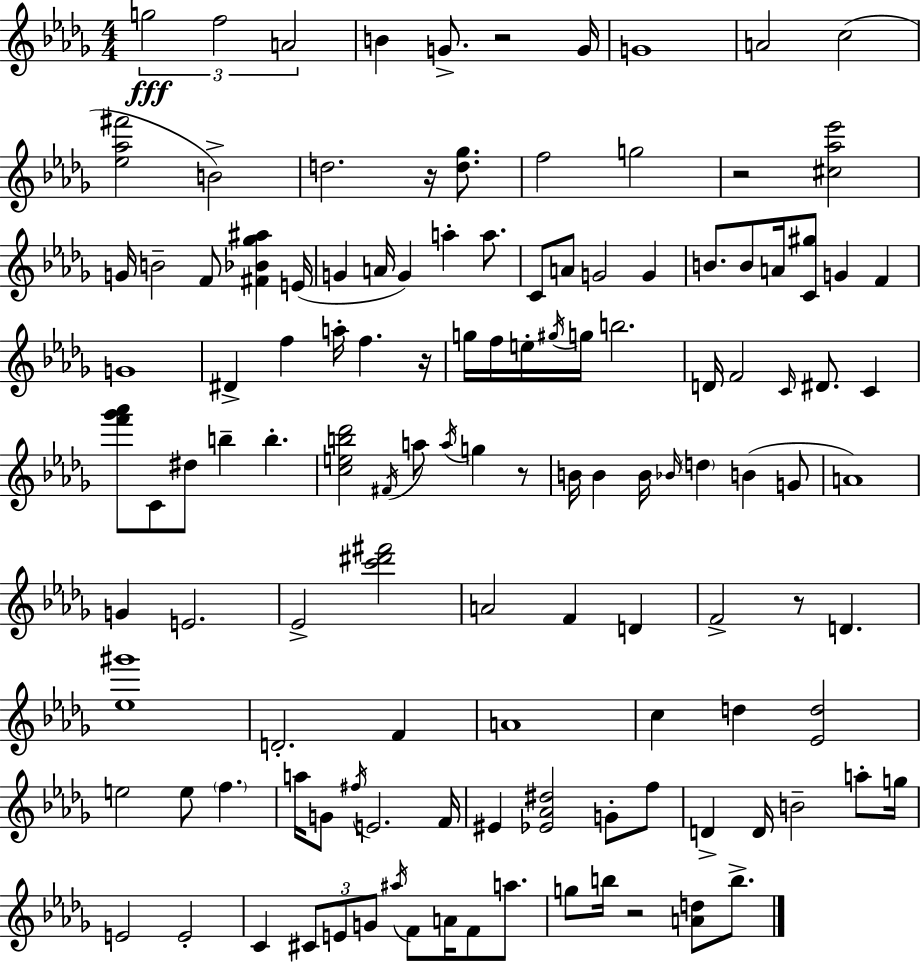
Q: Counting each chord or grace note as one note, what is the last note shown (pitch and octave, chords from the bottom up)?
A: B5